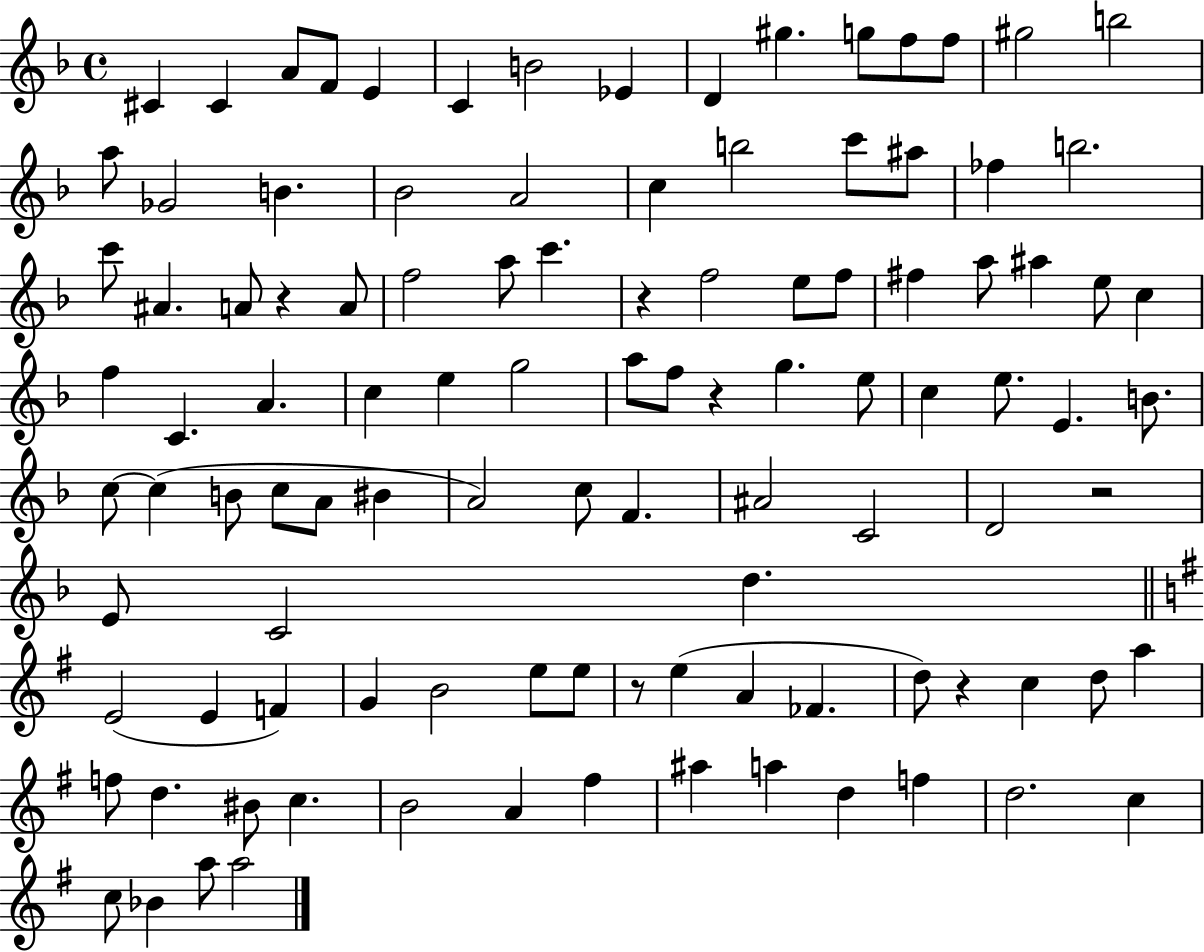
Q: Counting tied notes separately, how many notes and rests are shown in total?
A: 107